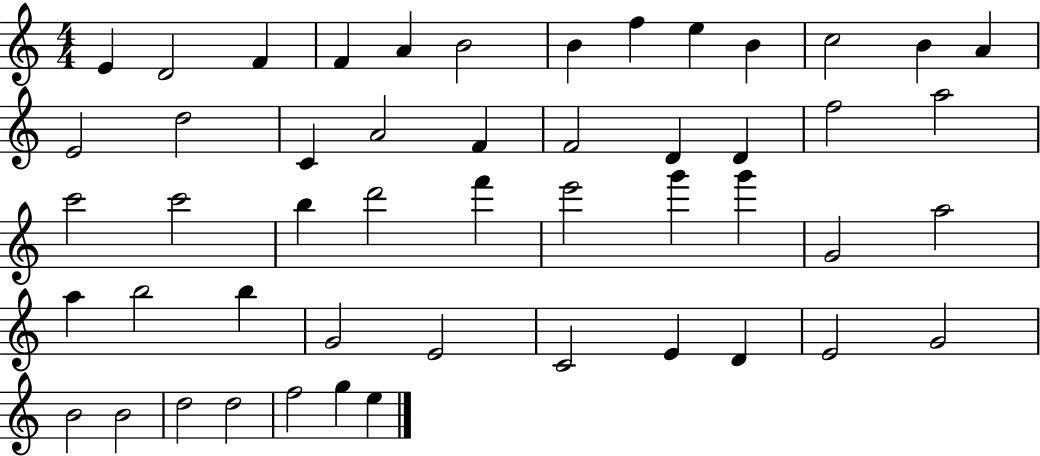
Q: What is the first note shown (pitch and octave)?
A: E4